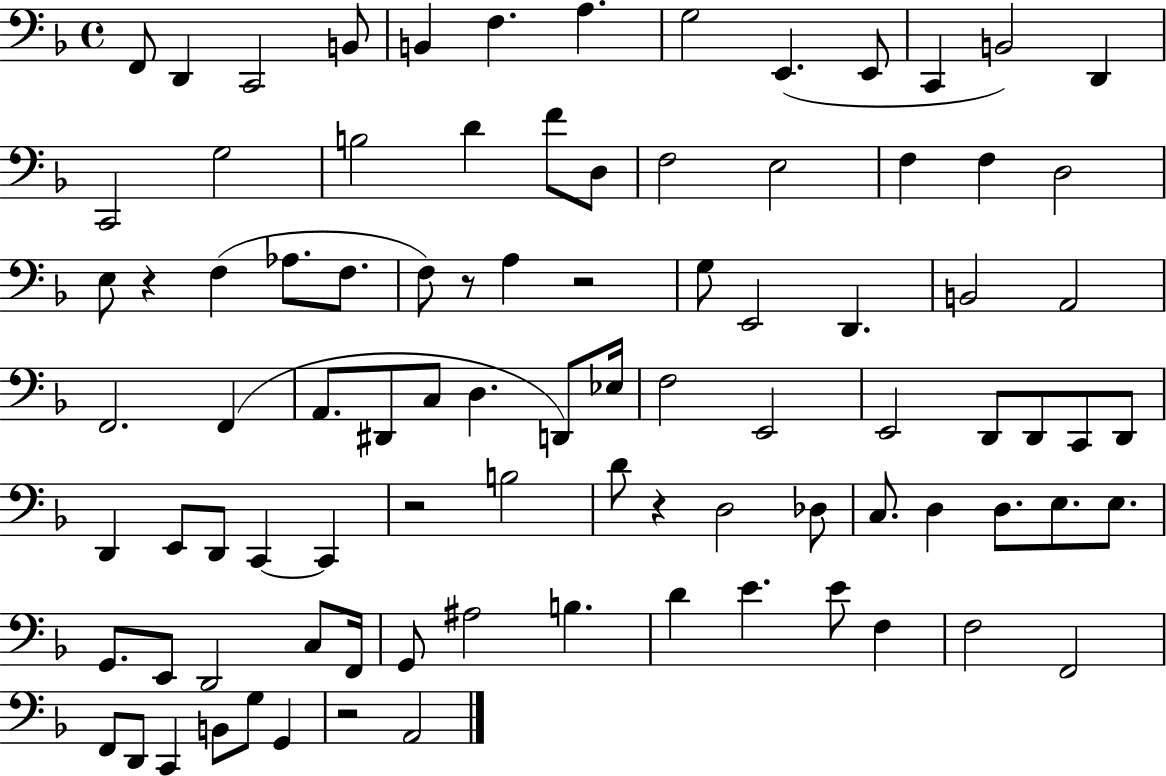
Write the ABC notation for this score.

X:1
T:
M:C
L:1/8
K:F clef=bass
F,, D,,2 C,,4 =B,, | =B,,2 F,3 A,3 | G,4 (E,,3 E,, | C,,2 =B,,4) D,,2 |
C,,4 G,4 | =B,4 D2 F D, | F,4 E,4 | F,2 F,2 D,4 |
E, z2 (F,2 _A,3/2 F,3/2 | F,) z A,2 z4 | G, E,,4 D,,3 | =B,,4 A,,4 |
F,,6 (F,,2 | A,,3/2 ^D,, C, =D,3 =D,,) _E,/2 | F,4 E,,4 | E,,4 D,, D,, C,, D,, |
D,,2 E,, D,, C,,2- C,,2 | z4 =B,4 | D z2 D,4 _D, | C,3/2 D,2 D,3/2 E,3/2 E,3/2 |
G,,3/2 E,, D,,4 C, F,,/2 | G,, ^A,4 =B,3 | D2 E3 E F,2 | F,4 F,,4 |
F,, D,, C,,2 =B,, G, G,,2 | z4 A,,4 |]